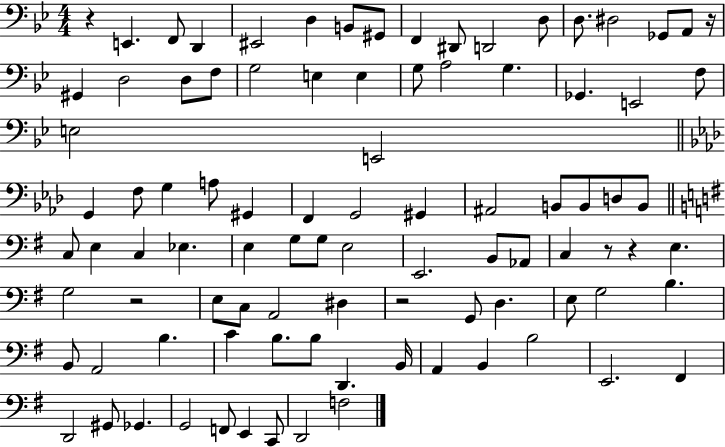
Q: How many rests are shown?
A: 6